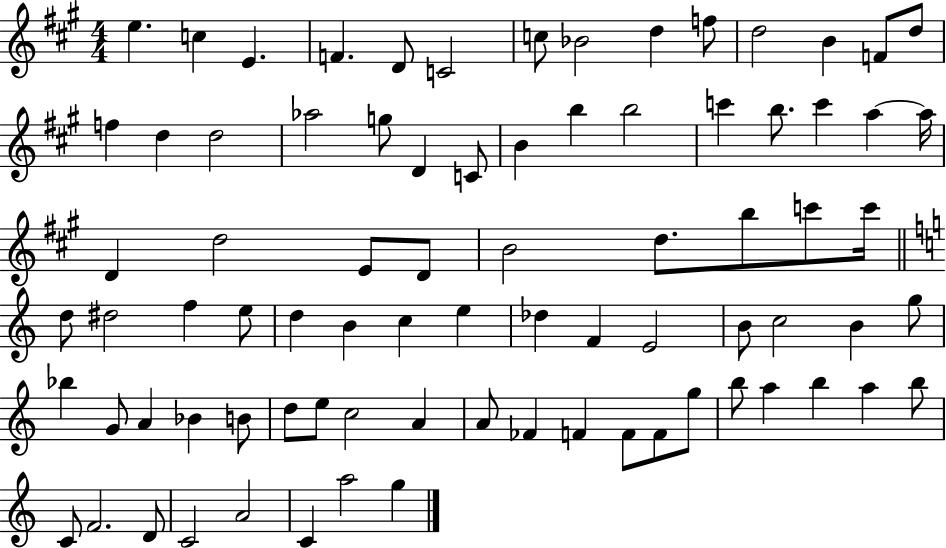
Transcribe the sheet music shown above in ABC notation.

X:1
T:
M:4/4
L:1/8
K:A
e3 =c2 E3 | =F3 D =C4 | =c _B4 d2 =f | d4 B2 =F d |
=f2 d2 d4 | _a4 =g D2 =C | B2 b2 b4 | =c'2 b3/2 =c'2 a2- a/2 |
D2 d4 E D | B4 d3/2 b =c' =c'/2 ||
K:C
d ^d4 f2 e | d2 B2 c2 e2 | _d2 F2 E4 | B c4 B2 g |
_b2 G A2 _B2 =B | d e c4 A2 | A _F2 =F2 =F =F g | b a2 b2 a2 b |
C F6 D | C4 A4 | C2 a4 g2 |]